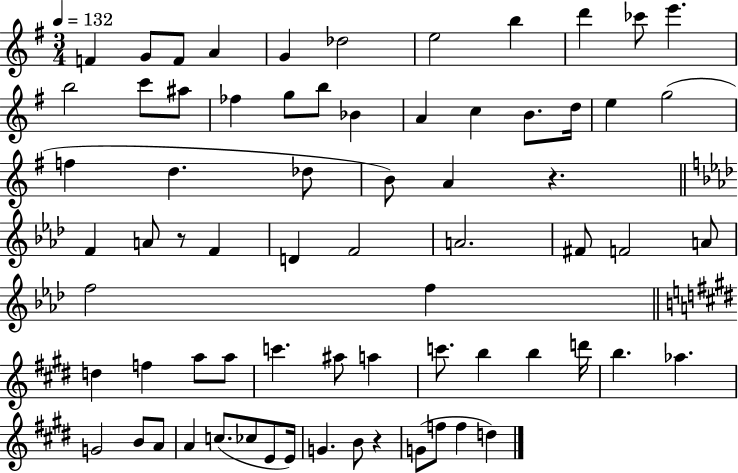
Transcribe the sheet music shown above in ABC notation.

X:1
T:
M:3/4
L:1/8
Q:1/4=132
K:G
=F2 G =F A2 | G2 _d4 | e4 b2 | d'2 _c' e'3 |
b4 c' ^a | _f2 g b _B2 | A2 c2 B3/2 d/2 | e2 (g4 |
=f2 d3 _d | B) A2 z3 ||
K:Ab
F2 =A z F2 | =D2 F4 | =A6 | ^F =F4 =A |
f4 f2 ||
K:E
=d2 =f2 a a | =c'3 ^a =a2 | =c'3/2 b2 b2 =d'/2 | b3 _a3 |
=G4 B A | A2 (=c3/2 _c E E/2) | =G3 B z2 | (=G =f =f2 =d2) |]